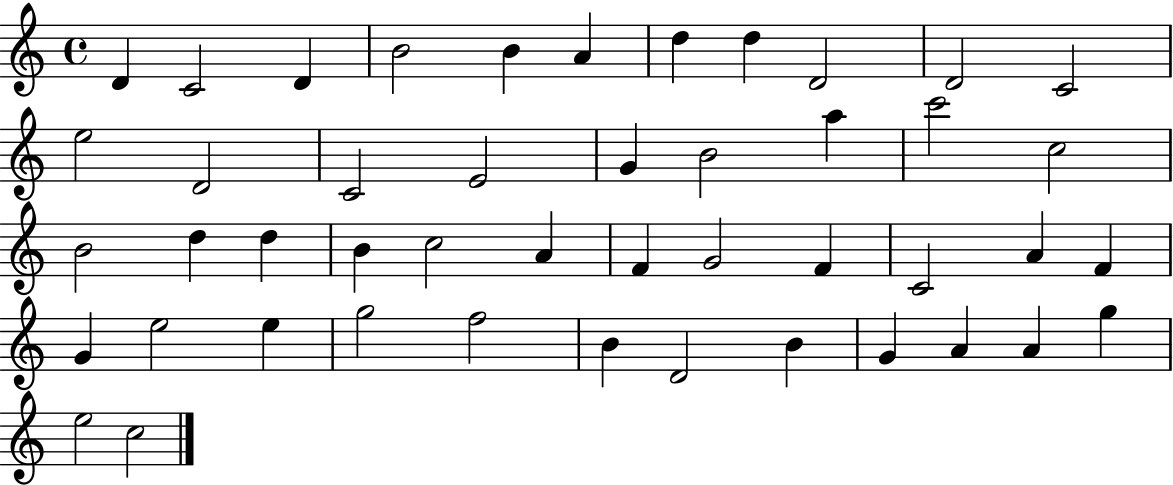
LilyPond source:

{
  \clef treble
  \time 4/4
  \defaultTimeSignature
  \key c \major
  d'4 c'2 d'4 | b'2 b'4 a'4 | d''4 d''4 d'2 | d'2 c'2 | \break e''2 d'2 | c'2 e'2 | g'4 b'2 a''4 | c'''2 c''2 | \break b'2 d''4 d''4 | b'4 c''2 a'4 | f'4 g'2 f'4 | c'2 a'4 f'4 | \break g'4 e''2 e''4 | g''2 f''2 | b'4 d'2 b'4 | g'4 a'4 a'4 g''4 | \break e''2 c''2 | \bar "|."
}